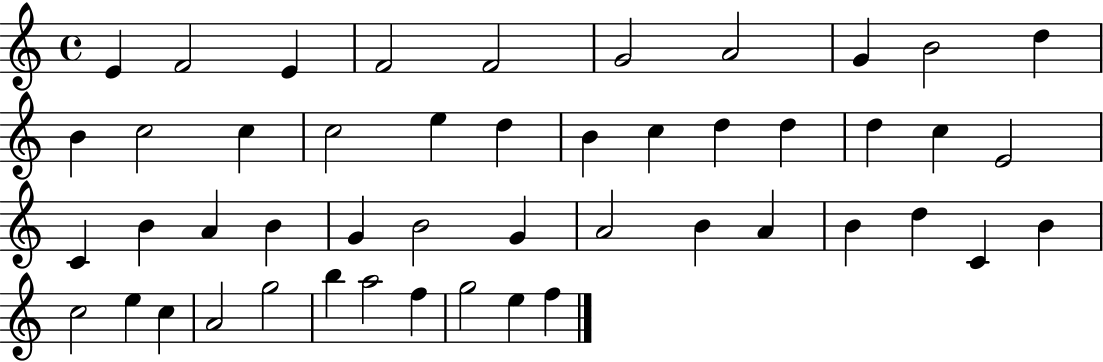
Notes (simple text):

E4/q F4/h E4/q F4/h F4/h G4/h A4/h G4/q B4/h D5/q B4/q C5/h C5/q C5/h E5/q D5/q B4/q C5/q D5/q D5/q D5/q C5/q E4/h C4/q B4/q A4/q B4/q G4/q B4/h G4/q A4/h B4/q A4/q B4/q D5/q C4/q B4/q C5/h E5/q C5/q A4/h G5/h B5/q A5/h F5/q G5/h E5/q F5/q